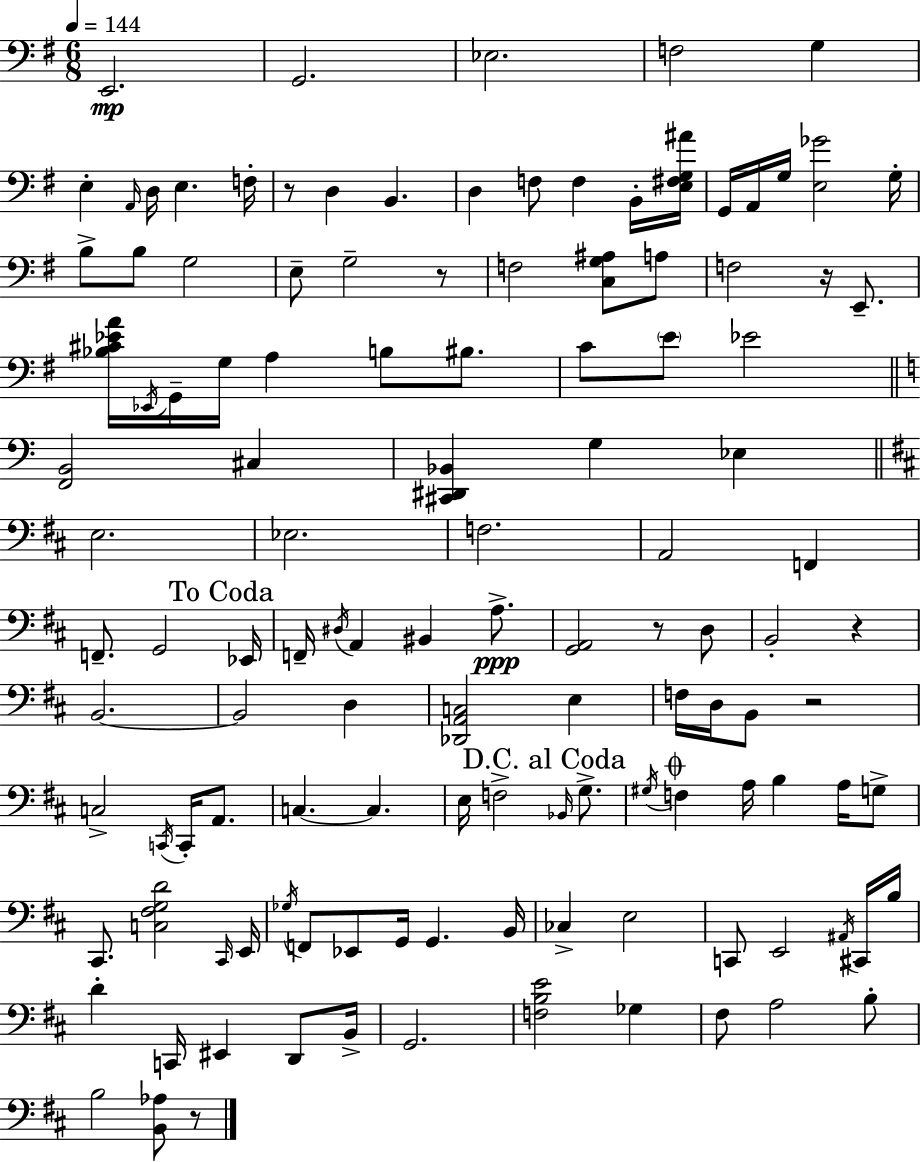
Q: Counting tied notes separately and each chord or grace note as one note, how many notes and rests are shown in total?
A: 124